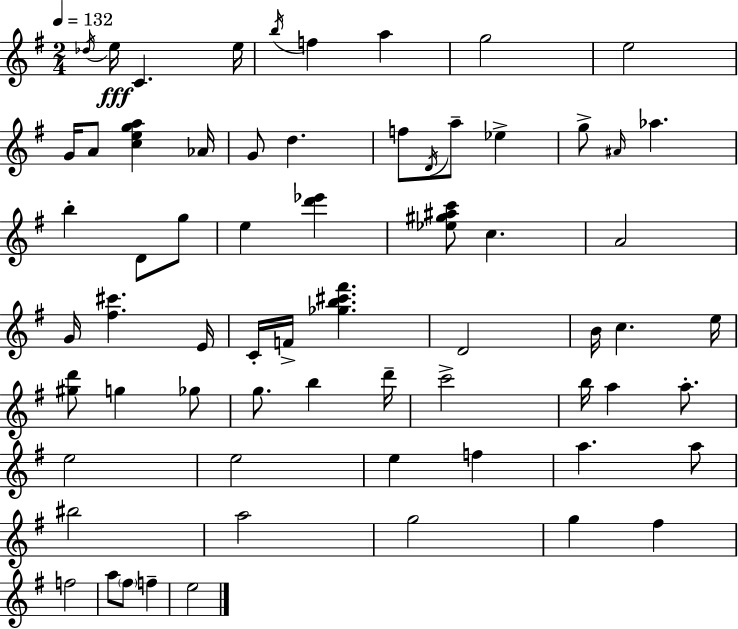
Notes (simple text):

{Db5/s} E5/s C4/q. E5/s {B5/s} F5/q A5/q G5/h E5/h G4/s A4/e [C5,E5,G5,A5]/q Ab4/s G4/e D5/q. F5/e {D4/s} A5/e Eb5/q G5/e {A#4/s} Ab5/q. B5/q D4/e G5/e E5/q [D6,Eb6]/q [Eb5,G#5,A#5,C6]/e C5/q. A4/h G4/s [F#5,C#6]/q. E4/s C4/s F4/s [Gb5,B5,C#6,F#6]/q. D4/h B4/s C5/q. E5/s [G#5,D6]/e G5/q Gb5/e G5/e. B5/q D6/s C6/h B5/s A5/q A5/e. E5/h E5/h E5/q F5/q A5/q. A5/e B#5/h A5/h G5/h G5/q F#5/q F5/h A5/e F#5/e F5/q E5/h